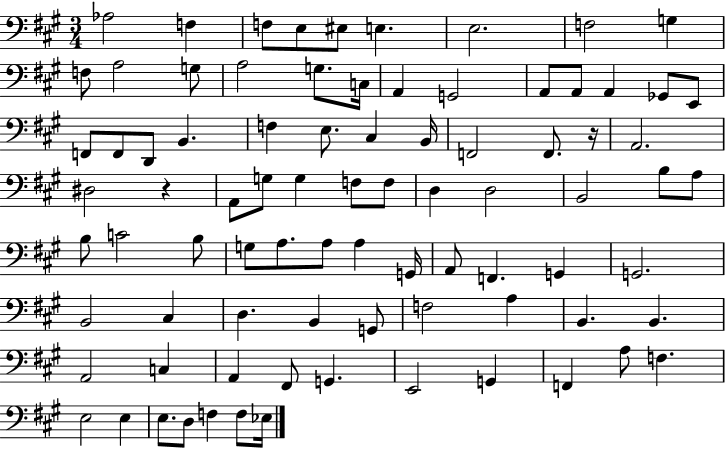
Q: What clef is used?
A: bass